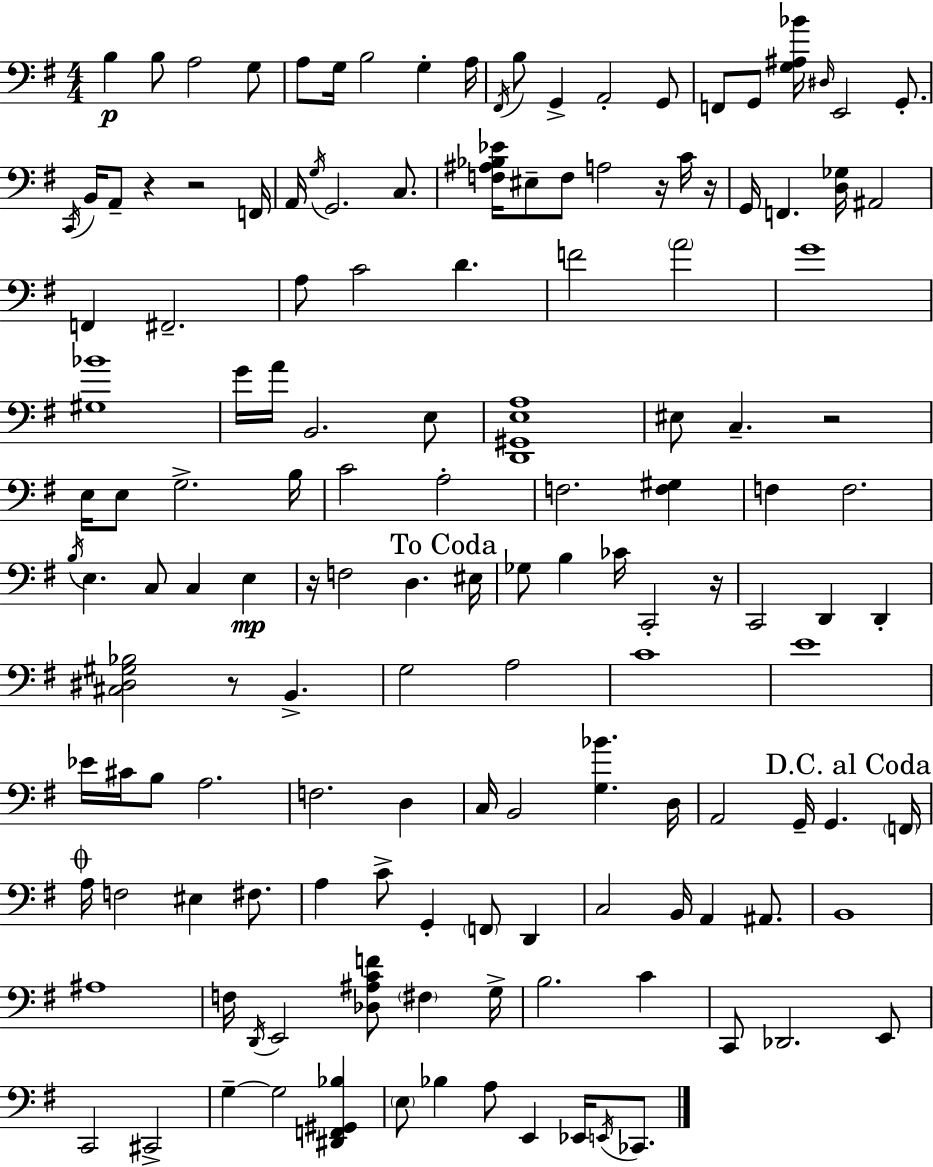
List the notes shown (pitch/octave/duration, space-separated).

B3/q B3/e A3/h G3/e A3/e G3/s B3/h G3/q A3/s {F#2/s} B3/e G2/q A2/h G2/e F2/e G2/e [G3,A#3,Bb4]/s {D#3/s} E2/h G2/e. {C2/s} B2/s A2/e R/q R/h F2/s A2/s {G3/s} G2/h. C3/e. [F3,A#3,Bb3,Eb4]/s E#3/e F3/e A3/h R/s C4/s R/s G2/s F2/q. [D3,Gb3]/s A#2/h F2/q F#2/h. A3/e C4/h D4/q. F4/h A4/h G4/w [G#3,Bb4]/w G4/s A4/s B2/h. E3/e [D2,G#2,E3,A3]/w E#3/e C3/q. R/h E3/s E3/e G3/h. B3/s C4/h A3/h F3/h. [F3,G#3]/q F3/q F3/h. {B3/s} E3/q. C3/e C3/q E3/q R/s F3/h D3/q. E#3/s Gb3/e B3/q Cb4/s C2/h R/s C2/h D2/q D2/q [C#3,D#3,G#3,Bb3]/h R/e B2/q. G3/h A3/h C4/w E4/w Eb4/s C#4/s B3/e A3/h. F3/h. D3/q C3/s B2/h [G3,Bb4]/q. D3/s A2/h G2/s G2/q. F2/s A3/s F3/h E#3/q F#3/e. A3/q C4/e G2/q F2/e D2/q C3/h B2/s A2/q A#2/e. B2/w A#3/w F3/s {D2/s} E2/h [Db3,A#3,C4,F4]/e F#3/q G3/s B3/h. C4/q C2/e Db2/h. E2/e C2/h C#2/h G3/q G3/h [D#2,F2,G#2,Bb3]/q E3/e Bb3/q A3/e E2/q Eb2/s {E2/s} Cb2/e.